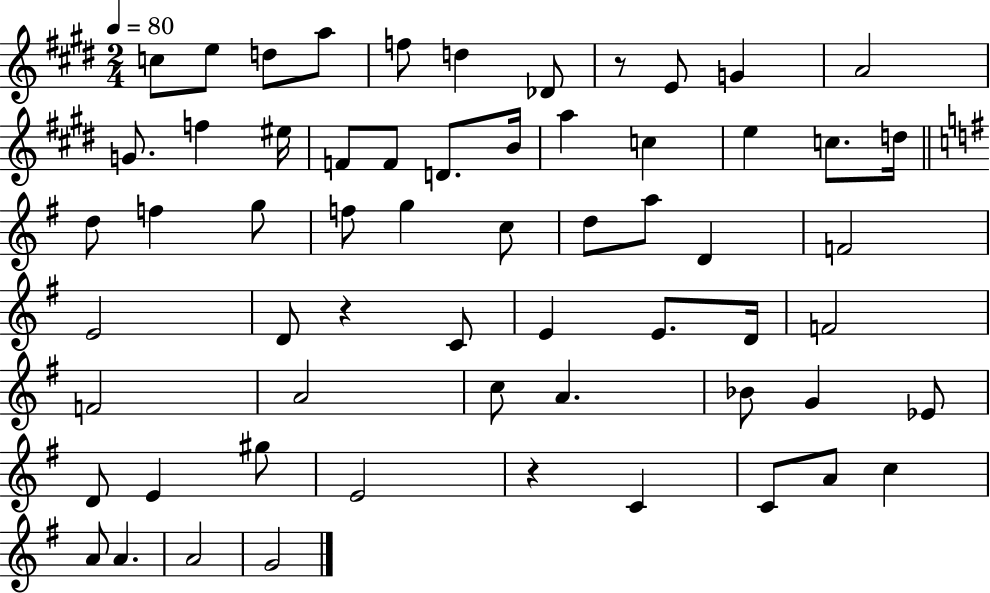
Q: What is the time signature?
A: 2/4